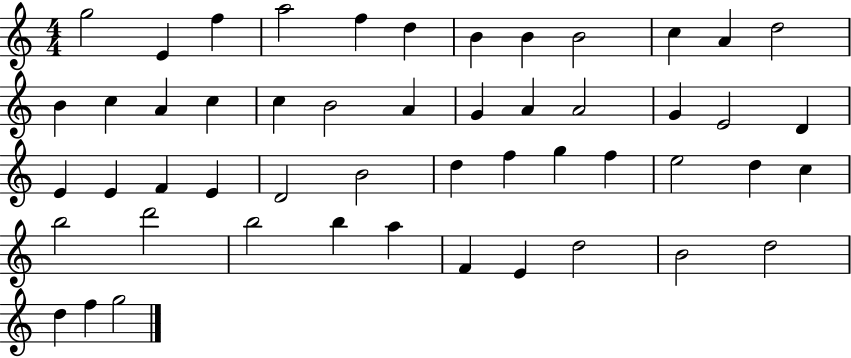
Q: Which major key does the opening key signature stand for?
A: C major